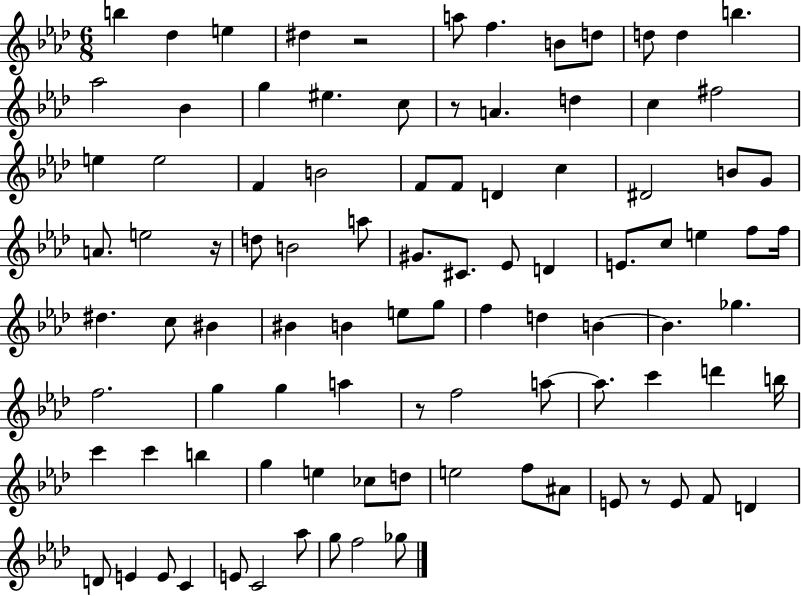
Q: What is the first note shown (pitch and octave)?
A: B5